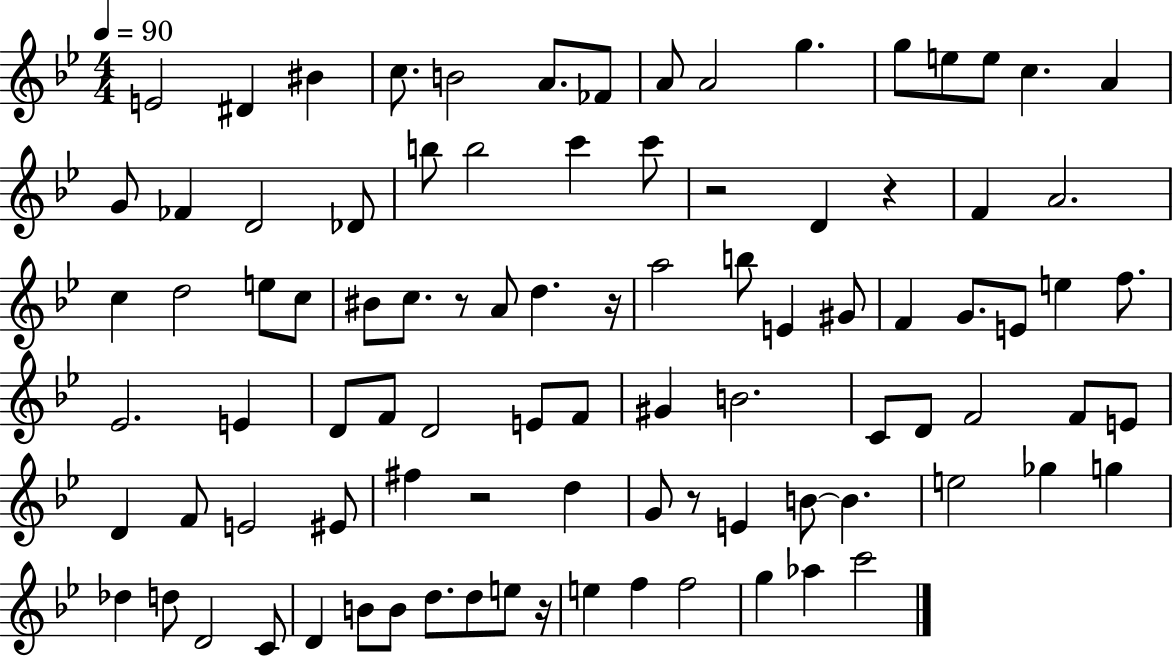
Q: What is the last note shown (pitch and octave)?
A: C6